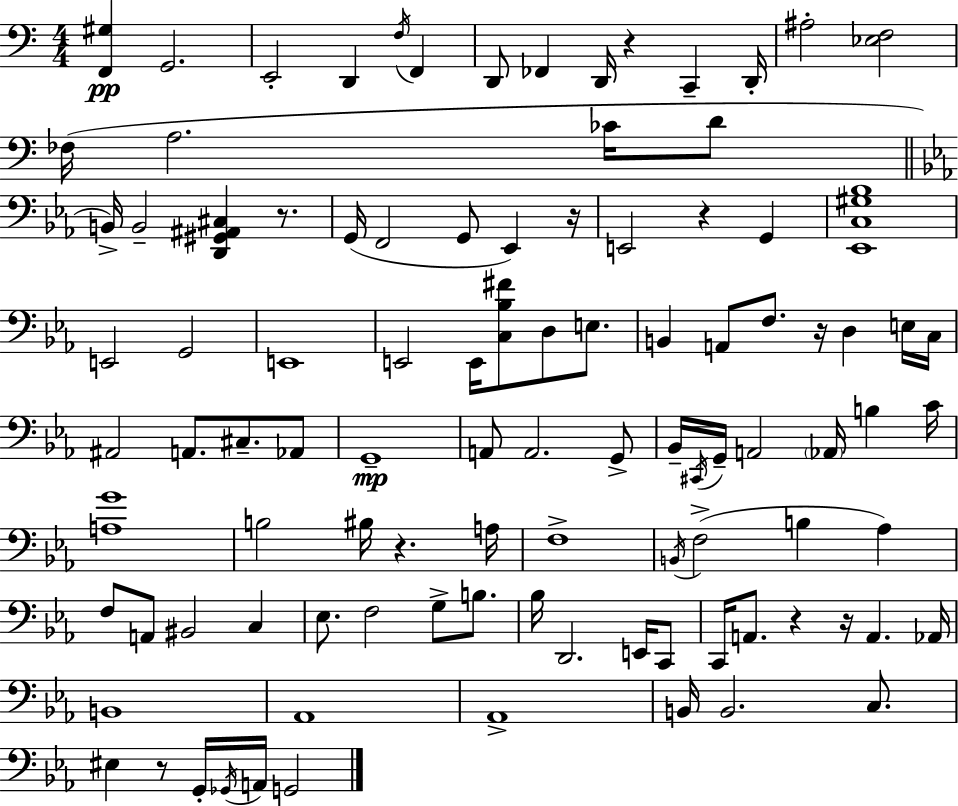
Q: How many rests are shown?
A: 9